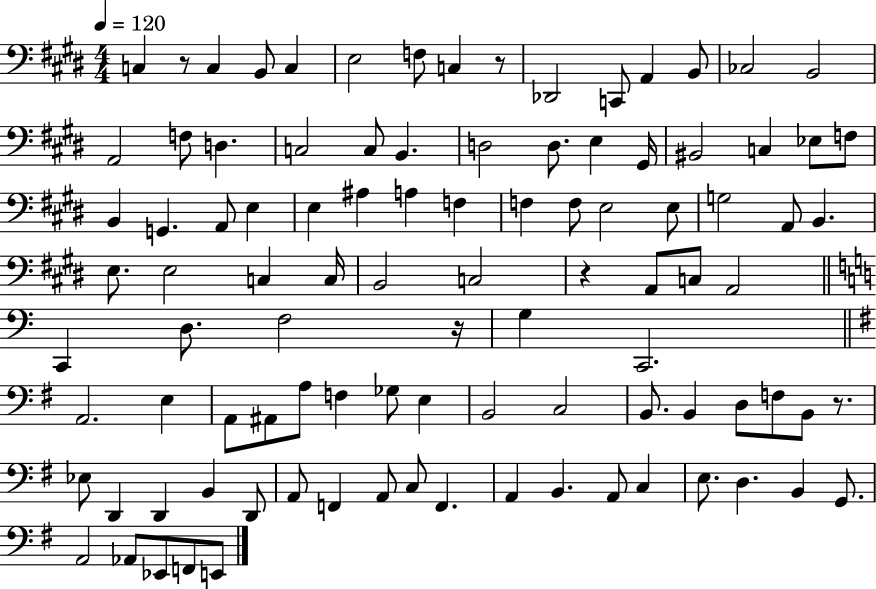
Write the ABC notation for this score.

X:1
T:
M:4/4
L:1/8
Q:1/4=120
K:E clef=bass
=C,2 z =C,2 B,, =C,2 | E,4 =F, =C,2 z | _D,,4 =C,, A,,2 B,, | _C,4 B,,4 |
A,,4 =F, =D,3 | =C,4 =C, B,,3 | =D,4 =D,3/2 E,2 G,,/2 | ^B,,4 =C,2 _E, =F, |
B,,2 =G,,3 A,, E,2 | E,2 ^A,2 =A,2 =F,2 | =F,2 =F, E,4 E, | =G,4 A,, B,,3 |
E,3/2 E,4 =C,2 =C,/2 | B,,4 =C,4 | z2 A,, =C, A,,4 ||
K:Am clef=bass
C,,2 D,3/2 F,4 z/2 | G,2 C,,6 ||
K:G clef=bass
A,,6 E,2 | A,, ^A,, =A, =F,2 _G, E,2 | B,,4 C,4 | B,,3/2 B,,2 D, =F, B,, z3/2 |
_E, D,,2 D,,2 B,,2 D,, | A,, =F,,2 A,, C, =F,,3 | A,,2 B,,3 A,, C,2 | E,3/2 D,3 B,,2 G,,3/2 |
A,,4 _A,, _E,, =F,, =E,, |]